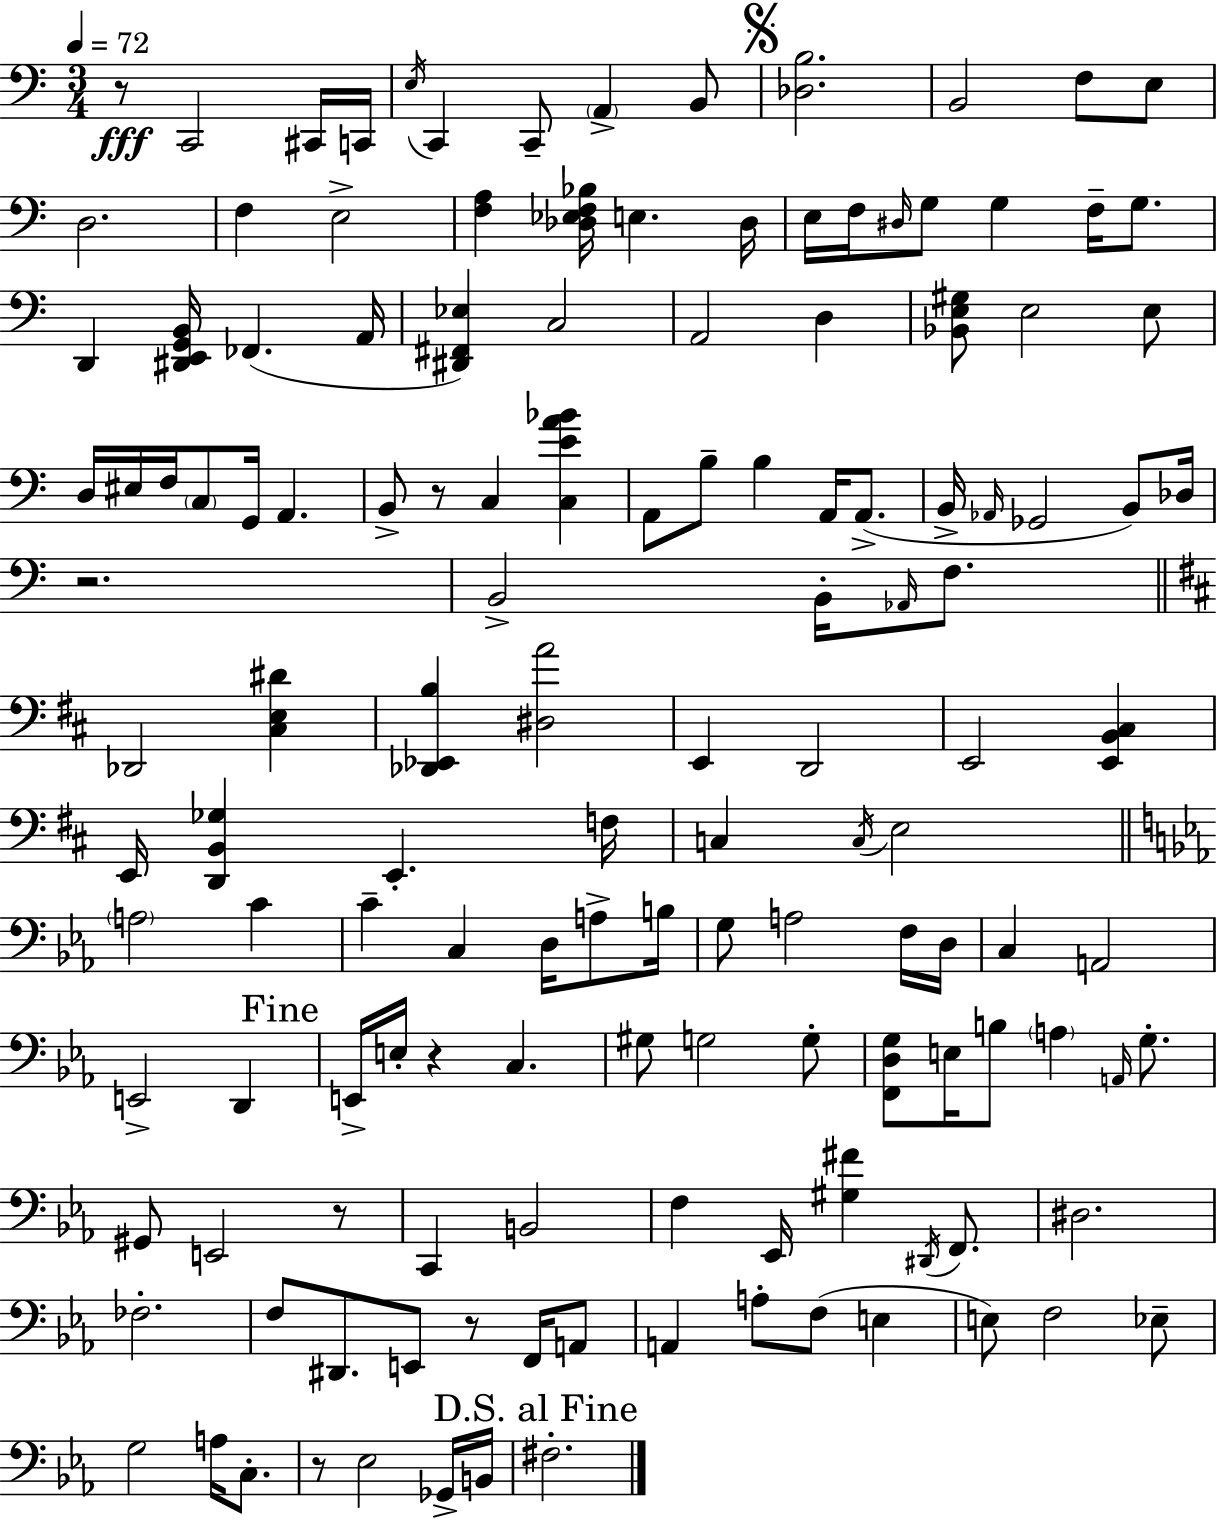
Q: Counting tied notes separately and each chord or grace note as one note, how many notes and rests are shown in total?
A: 139